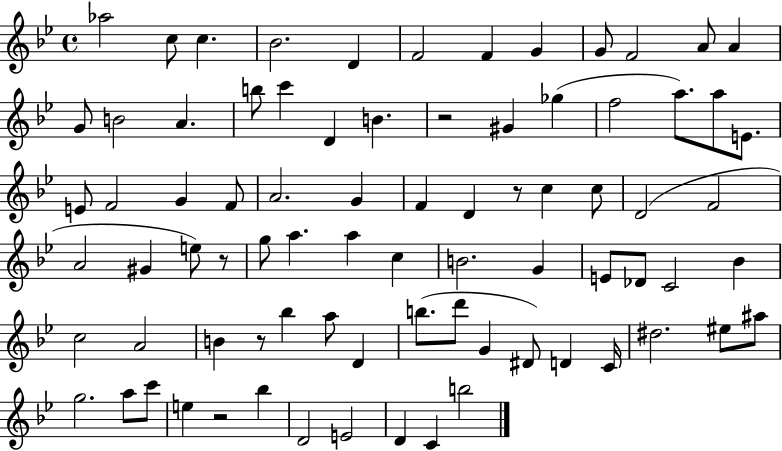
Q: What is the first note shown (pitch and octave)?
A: Ab5